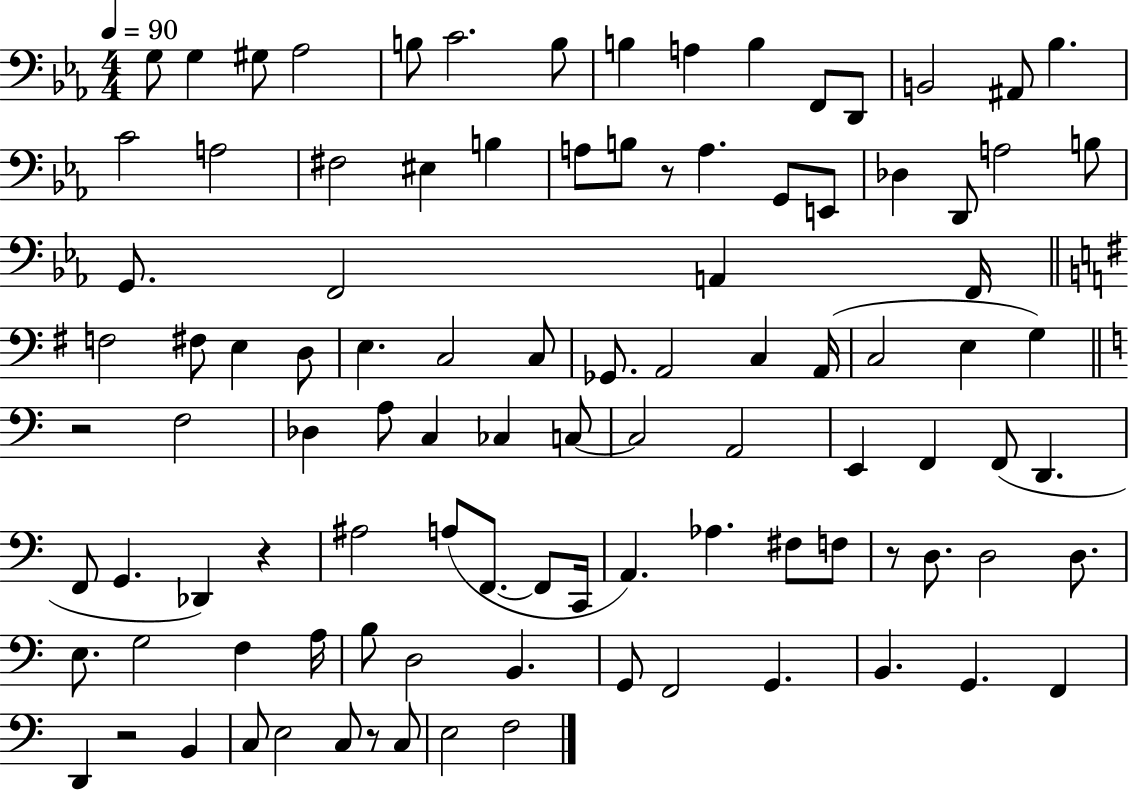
{
  \clef bass
  \numericTimeSignature
  \time 4/4
  \key ees \major
  \tempo 4 = 90
  g8 g4 gis8 aes2 | b8 c'2. b8 | b4 a4 b4 f,8 d,8 | b,2 ais,8 bes4. | \break c'2 a2 | fis2 eis4 b4 | a8 b8 r8 a4. g,8 e,8 | des4 d,8 a2 b8 | \break g,8. f,2 a,4 f,16 | \bar "||" \break \key e \minor f2 fis8 e4 d8 | e4. c2 c8 | ges,8. a,2 c4 a,16( | c2 e4 g4) | \break \bar "||" \break \key c \major r2 f2 | des4 a8 c4 ces4 c8~ | c2 a,2 | e,4 f,4 f,8( d,4. | \break f,8 g,4. des,4) r4 | ais2 a8( f,8.~ f,8 c,16 | a,4.) aes4. fis8 f8 | r8 d8. d2 d8. | \break e8. g2 f4 a16 | b8 d2 b,4. | g,8 f,2 g,4. | b,4. g,4. f,4 | \break d,4 r2 b,4 | c8 e2 c8 r8 c8 | e2 f2 | \bar "|."
}